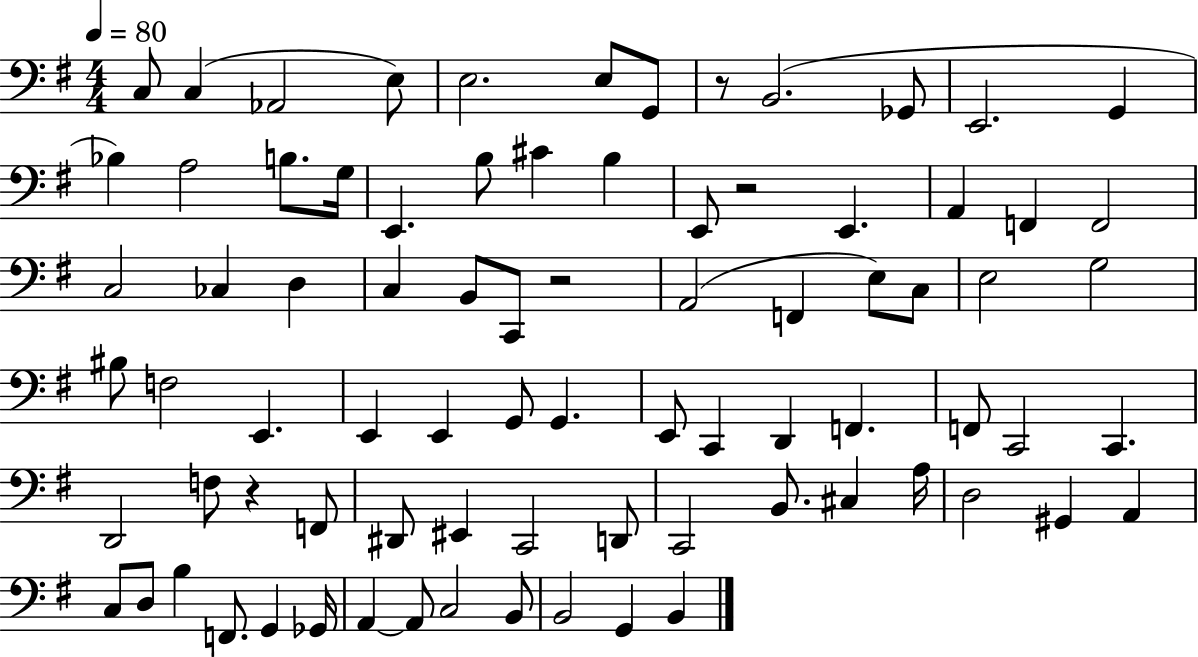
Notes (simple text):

C3/e C3/q Ab2/h E3/e E3/h. E3/e G2/e R/e B2/h. Gb2/e E2/h. G2/q Bb3/q A3/h B3/e. G3/s E2/q. B3/e C#4/q B3/q E2/e R/h E2/q. A2/q F2/q F2/h C3/h Cb3/q D3/q C3/q B2/e C2/e R/h A2/h F2/q E3/e C3/e E3/h G3/h B#3/e F3/h E2/q. E2/q E2/q G2/e G2/q. E2/e C2/q D2/q F2/q. F2/e C2/h C2/q. D2/h F3/e R/q F2/e D#2/e E#2/q C2/h D2/e C2/h B2/e. C#3/q A3/s D3/h G#2/q A2/q C3/e D3/e B3/q F2/e. G2/q Gb2/s A2/q A2/e C3/h B2/e B2/h G2/q B2/q